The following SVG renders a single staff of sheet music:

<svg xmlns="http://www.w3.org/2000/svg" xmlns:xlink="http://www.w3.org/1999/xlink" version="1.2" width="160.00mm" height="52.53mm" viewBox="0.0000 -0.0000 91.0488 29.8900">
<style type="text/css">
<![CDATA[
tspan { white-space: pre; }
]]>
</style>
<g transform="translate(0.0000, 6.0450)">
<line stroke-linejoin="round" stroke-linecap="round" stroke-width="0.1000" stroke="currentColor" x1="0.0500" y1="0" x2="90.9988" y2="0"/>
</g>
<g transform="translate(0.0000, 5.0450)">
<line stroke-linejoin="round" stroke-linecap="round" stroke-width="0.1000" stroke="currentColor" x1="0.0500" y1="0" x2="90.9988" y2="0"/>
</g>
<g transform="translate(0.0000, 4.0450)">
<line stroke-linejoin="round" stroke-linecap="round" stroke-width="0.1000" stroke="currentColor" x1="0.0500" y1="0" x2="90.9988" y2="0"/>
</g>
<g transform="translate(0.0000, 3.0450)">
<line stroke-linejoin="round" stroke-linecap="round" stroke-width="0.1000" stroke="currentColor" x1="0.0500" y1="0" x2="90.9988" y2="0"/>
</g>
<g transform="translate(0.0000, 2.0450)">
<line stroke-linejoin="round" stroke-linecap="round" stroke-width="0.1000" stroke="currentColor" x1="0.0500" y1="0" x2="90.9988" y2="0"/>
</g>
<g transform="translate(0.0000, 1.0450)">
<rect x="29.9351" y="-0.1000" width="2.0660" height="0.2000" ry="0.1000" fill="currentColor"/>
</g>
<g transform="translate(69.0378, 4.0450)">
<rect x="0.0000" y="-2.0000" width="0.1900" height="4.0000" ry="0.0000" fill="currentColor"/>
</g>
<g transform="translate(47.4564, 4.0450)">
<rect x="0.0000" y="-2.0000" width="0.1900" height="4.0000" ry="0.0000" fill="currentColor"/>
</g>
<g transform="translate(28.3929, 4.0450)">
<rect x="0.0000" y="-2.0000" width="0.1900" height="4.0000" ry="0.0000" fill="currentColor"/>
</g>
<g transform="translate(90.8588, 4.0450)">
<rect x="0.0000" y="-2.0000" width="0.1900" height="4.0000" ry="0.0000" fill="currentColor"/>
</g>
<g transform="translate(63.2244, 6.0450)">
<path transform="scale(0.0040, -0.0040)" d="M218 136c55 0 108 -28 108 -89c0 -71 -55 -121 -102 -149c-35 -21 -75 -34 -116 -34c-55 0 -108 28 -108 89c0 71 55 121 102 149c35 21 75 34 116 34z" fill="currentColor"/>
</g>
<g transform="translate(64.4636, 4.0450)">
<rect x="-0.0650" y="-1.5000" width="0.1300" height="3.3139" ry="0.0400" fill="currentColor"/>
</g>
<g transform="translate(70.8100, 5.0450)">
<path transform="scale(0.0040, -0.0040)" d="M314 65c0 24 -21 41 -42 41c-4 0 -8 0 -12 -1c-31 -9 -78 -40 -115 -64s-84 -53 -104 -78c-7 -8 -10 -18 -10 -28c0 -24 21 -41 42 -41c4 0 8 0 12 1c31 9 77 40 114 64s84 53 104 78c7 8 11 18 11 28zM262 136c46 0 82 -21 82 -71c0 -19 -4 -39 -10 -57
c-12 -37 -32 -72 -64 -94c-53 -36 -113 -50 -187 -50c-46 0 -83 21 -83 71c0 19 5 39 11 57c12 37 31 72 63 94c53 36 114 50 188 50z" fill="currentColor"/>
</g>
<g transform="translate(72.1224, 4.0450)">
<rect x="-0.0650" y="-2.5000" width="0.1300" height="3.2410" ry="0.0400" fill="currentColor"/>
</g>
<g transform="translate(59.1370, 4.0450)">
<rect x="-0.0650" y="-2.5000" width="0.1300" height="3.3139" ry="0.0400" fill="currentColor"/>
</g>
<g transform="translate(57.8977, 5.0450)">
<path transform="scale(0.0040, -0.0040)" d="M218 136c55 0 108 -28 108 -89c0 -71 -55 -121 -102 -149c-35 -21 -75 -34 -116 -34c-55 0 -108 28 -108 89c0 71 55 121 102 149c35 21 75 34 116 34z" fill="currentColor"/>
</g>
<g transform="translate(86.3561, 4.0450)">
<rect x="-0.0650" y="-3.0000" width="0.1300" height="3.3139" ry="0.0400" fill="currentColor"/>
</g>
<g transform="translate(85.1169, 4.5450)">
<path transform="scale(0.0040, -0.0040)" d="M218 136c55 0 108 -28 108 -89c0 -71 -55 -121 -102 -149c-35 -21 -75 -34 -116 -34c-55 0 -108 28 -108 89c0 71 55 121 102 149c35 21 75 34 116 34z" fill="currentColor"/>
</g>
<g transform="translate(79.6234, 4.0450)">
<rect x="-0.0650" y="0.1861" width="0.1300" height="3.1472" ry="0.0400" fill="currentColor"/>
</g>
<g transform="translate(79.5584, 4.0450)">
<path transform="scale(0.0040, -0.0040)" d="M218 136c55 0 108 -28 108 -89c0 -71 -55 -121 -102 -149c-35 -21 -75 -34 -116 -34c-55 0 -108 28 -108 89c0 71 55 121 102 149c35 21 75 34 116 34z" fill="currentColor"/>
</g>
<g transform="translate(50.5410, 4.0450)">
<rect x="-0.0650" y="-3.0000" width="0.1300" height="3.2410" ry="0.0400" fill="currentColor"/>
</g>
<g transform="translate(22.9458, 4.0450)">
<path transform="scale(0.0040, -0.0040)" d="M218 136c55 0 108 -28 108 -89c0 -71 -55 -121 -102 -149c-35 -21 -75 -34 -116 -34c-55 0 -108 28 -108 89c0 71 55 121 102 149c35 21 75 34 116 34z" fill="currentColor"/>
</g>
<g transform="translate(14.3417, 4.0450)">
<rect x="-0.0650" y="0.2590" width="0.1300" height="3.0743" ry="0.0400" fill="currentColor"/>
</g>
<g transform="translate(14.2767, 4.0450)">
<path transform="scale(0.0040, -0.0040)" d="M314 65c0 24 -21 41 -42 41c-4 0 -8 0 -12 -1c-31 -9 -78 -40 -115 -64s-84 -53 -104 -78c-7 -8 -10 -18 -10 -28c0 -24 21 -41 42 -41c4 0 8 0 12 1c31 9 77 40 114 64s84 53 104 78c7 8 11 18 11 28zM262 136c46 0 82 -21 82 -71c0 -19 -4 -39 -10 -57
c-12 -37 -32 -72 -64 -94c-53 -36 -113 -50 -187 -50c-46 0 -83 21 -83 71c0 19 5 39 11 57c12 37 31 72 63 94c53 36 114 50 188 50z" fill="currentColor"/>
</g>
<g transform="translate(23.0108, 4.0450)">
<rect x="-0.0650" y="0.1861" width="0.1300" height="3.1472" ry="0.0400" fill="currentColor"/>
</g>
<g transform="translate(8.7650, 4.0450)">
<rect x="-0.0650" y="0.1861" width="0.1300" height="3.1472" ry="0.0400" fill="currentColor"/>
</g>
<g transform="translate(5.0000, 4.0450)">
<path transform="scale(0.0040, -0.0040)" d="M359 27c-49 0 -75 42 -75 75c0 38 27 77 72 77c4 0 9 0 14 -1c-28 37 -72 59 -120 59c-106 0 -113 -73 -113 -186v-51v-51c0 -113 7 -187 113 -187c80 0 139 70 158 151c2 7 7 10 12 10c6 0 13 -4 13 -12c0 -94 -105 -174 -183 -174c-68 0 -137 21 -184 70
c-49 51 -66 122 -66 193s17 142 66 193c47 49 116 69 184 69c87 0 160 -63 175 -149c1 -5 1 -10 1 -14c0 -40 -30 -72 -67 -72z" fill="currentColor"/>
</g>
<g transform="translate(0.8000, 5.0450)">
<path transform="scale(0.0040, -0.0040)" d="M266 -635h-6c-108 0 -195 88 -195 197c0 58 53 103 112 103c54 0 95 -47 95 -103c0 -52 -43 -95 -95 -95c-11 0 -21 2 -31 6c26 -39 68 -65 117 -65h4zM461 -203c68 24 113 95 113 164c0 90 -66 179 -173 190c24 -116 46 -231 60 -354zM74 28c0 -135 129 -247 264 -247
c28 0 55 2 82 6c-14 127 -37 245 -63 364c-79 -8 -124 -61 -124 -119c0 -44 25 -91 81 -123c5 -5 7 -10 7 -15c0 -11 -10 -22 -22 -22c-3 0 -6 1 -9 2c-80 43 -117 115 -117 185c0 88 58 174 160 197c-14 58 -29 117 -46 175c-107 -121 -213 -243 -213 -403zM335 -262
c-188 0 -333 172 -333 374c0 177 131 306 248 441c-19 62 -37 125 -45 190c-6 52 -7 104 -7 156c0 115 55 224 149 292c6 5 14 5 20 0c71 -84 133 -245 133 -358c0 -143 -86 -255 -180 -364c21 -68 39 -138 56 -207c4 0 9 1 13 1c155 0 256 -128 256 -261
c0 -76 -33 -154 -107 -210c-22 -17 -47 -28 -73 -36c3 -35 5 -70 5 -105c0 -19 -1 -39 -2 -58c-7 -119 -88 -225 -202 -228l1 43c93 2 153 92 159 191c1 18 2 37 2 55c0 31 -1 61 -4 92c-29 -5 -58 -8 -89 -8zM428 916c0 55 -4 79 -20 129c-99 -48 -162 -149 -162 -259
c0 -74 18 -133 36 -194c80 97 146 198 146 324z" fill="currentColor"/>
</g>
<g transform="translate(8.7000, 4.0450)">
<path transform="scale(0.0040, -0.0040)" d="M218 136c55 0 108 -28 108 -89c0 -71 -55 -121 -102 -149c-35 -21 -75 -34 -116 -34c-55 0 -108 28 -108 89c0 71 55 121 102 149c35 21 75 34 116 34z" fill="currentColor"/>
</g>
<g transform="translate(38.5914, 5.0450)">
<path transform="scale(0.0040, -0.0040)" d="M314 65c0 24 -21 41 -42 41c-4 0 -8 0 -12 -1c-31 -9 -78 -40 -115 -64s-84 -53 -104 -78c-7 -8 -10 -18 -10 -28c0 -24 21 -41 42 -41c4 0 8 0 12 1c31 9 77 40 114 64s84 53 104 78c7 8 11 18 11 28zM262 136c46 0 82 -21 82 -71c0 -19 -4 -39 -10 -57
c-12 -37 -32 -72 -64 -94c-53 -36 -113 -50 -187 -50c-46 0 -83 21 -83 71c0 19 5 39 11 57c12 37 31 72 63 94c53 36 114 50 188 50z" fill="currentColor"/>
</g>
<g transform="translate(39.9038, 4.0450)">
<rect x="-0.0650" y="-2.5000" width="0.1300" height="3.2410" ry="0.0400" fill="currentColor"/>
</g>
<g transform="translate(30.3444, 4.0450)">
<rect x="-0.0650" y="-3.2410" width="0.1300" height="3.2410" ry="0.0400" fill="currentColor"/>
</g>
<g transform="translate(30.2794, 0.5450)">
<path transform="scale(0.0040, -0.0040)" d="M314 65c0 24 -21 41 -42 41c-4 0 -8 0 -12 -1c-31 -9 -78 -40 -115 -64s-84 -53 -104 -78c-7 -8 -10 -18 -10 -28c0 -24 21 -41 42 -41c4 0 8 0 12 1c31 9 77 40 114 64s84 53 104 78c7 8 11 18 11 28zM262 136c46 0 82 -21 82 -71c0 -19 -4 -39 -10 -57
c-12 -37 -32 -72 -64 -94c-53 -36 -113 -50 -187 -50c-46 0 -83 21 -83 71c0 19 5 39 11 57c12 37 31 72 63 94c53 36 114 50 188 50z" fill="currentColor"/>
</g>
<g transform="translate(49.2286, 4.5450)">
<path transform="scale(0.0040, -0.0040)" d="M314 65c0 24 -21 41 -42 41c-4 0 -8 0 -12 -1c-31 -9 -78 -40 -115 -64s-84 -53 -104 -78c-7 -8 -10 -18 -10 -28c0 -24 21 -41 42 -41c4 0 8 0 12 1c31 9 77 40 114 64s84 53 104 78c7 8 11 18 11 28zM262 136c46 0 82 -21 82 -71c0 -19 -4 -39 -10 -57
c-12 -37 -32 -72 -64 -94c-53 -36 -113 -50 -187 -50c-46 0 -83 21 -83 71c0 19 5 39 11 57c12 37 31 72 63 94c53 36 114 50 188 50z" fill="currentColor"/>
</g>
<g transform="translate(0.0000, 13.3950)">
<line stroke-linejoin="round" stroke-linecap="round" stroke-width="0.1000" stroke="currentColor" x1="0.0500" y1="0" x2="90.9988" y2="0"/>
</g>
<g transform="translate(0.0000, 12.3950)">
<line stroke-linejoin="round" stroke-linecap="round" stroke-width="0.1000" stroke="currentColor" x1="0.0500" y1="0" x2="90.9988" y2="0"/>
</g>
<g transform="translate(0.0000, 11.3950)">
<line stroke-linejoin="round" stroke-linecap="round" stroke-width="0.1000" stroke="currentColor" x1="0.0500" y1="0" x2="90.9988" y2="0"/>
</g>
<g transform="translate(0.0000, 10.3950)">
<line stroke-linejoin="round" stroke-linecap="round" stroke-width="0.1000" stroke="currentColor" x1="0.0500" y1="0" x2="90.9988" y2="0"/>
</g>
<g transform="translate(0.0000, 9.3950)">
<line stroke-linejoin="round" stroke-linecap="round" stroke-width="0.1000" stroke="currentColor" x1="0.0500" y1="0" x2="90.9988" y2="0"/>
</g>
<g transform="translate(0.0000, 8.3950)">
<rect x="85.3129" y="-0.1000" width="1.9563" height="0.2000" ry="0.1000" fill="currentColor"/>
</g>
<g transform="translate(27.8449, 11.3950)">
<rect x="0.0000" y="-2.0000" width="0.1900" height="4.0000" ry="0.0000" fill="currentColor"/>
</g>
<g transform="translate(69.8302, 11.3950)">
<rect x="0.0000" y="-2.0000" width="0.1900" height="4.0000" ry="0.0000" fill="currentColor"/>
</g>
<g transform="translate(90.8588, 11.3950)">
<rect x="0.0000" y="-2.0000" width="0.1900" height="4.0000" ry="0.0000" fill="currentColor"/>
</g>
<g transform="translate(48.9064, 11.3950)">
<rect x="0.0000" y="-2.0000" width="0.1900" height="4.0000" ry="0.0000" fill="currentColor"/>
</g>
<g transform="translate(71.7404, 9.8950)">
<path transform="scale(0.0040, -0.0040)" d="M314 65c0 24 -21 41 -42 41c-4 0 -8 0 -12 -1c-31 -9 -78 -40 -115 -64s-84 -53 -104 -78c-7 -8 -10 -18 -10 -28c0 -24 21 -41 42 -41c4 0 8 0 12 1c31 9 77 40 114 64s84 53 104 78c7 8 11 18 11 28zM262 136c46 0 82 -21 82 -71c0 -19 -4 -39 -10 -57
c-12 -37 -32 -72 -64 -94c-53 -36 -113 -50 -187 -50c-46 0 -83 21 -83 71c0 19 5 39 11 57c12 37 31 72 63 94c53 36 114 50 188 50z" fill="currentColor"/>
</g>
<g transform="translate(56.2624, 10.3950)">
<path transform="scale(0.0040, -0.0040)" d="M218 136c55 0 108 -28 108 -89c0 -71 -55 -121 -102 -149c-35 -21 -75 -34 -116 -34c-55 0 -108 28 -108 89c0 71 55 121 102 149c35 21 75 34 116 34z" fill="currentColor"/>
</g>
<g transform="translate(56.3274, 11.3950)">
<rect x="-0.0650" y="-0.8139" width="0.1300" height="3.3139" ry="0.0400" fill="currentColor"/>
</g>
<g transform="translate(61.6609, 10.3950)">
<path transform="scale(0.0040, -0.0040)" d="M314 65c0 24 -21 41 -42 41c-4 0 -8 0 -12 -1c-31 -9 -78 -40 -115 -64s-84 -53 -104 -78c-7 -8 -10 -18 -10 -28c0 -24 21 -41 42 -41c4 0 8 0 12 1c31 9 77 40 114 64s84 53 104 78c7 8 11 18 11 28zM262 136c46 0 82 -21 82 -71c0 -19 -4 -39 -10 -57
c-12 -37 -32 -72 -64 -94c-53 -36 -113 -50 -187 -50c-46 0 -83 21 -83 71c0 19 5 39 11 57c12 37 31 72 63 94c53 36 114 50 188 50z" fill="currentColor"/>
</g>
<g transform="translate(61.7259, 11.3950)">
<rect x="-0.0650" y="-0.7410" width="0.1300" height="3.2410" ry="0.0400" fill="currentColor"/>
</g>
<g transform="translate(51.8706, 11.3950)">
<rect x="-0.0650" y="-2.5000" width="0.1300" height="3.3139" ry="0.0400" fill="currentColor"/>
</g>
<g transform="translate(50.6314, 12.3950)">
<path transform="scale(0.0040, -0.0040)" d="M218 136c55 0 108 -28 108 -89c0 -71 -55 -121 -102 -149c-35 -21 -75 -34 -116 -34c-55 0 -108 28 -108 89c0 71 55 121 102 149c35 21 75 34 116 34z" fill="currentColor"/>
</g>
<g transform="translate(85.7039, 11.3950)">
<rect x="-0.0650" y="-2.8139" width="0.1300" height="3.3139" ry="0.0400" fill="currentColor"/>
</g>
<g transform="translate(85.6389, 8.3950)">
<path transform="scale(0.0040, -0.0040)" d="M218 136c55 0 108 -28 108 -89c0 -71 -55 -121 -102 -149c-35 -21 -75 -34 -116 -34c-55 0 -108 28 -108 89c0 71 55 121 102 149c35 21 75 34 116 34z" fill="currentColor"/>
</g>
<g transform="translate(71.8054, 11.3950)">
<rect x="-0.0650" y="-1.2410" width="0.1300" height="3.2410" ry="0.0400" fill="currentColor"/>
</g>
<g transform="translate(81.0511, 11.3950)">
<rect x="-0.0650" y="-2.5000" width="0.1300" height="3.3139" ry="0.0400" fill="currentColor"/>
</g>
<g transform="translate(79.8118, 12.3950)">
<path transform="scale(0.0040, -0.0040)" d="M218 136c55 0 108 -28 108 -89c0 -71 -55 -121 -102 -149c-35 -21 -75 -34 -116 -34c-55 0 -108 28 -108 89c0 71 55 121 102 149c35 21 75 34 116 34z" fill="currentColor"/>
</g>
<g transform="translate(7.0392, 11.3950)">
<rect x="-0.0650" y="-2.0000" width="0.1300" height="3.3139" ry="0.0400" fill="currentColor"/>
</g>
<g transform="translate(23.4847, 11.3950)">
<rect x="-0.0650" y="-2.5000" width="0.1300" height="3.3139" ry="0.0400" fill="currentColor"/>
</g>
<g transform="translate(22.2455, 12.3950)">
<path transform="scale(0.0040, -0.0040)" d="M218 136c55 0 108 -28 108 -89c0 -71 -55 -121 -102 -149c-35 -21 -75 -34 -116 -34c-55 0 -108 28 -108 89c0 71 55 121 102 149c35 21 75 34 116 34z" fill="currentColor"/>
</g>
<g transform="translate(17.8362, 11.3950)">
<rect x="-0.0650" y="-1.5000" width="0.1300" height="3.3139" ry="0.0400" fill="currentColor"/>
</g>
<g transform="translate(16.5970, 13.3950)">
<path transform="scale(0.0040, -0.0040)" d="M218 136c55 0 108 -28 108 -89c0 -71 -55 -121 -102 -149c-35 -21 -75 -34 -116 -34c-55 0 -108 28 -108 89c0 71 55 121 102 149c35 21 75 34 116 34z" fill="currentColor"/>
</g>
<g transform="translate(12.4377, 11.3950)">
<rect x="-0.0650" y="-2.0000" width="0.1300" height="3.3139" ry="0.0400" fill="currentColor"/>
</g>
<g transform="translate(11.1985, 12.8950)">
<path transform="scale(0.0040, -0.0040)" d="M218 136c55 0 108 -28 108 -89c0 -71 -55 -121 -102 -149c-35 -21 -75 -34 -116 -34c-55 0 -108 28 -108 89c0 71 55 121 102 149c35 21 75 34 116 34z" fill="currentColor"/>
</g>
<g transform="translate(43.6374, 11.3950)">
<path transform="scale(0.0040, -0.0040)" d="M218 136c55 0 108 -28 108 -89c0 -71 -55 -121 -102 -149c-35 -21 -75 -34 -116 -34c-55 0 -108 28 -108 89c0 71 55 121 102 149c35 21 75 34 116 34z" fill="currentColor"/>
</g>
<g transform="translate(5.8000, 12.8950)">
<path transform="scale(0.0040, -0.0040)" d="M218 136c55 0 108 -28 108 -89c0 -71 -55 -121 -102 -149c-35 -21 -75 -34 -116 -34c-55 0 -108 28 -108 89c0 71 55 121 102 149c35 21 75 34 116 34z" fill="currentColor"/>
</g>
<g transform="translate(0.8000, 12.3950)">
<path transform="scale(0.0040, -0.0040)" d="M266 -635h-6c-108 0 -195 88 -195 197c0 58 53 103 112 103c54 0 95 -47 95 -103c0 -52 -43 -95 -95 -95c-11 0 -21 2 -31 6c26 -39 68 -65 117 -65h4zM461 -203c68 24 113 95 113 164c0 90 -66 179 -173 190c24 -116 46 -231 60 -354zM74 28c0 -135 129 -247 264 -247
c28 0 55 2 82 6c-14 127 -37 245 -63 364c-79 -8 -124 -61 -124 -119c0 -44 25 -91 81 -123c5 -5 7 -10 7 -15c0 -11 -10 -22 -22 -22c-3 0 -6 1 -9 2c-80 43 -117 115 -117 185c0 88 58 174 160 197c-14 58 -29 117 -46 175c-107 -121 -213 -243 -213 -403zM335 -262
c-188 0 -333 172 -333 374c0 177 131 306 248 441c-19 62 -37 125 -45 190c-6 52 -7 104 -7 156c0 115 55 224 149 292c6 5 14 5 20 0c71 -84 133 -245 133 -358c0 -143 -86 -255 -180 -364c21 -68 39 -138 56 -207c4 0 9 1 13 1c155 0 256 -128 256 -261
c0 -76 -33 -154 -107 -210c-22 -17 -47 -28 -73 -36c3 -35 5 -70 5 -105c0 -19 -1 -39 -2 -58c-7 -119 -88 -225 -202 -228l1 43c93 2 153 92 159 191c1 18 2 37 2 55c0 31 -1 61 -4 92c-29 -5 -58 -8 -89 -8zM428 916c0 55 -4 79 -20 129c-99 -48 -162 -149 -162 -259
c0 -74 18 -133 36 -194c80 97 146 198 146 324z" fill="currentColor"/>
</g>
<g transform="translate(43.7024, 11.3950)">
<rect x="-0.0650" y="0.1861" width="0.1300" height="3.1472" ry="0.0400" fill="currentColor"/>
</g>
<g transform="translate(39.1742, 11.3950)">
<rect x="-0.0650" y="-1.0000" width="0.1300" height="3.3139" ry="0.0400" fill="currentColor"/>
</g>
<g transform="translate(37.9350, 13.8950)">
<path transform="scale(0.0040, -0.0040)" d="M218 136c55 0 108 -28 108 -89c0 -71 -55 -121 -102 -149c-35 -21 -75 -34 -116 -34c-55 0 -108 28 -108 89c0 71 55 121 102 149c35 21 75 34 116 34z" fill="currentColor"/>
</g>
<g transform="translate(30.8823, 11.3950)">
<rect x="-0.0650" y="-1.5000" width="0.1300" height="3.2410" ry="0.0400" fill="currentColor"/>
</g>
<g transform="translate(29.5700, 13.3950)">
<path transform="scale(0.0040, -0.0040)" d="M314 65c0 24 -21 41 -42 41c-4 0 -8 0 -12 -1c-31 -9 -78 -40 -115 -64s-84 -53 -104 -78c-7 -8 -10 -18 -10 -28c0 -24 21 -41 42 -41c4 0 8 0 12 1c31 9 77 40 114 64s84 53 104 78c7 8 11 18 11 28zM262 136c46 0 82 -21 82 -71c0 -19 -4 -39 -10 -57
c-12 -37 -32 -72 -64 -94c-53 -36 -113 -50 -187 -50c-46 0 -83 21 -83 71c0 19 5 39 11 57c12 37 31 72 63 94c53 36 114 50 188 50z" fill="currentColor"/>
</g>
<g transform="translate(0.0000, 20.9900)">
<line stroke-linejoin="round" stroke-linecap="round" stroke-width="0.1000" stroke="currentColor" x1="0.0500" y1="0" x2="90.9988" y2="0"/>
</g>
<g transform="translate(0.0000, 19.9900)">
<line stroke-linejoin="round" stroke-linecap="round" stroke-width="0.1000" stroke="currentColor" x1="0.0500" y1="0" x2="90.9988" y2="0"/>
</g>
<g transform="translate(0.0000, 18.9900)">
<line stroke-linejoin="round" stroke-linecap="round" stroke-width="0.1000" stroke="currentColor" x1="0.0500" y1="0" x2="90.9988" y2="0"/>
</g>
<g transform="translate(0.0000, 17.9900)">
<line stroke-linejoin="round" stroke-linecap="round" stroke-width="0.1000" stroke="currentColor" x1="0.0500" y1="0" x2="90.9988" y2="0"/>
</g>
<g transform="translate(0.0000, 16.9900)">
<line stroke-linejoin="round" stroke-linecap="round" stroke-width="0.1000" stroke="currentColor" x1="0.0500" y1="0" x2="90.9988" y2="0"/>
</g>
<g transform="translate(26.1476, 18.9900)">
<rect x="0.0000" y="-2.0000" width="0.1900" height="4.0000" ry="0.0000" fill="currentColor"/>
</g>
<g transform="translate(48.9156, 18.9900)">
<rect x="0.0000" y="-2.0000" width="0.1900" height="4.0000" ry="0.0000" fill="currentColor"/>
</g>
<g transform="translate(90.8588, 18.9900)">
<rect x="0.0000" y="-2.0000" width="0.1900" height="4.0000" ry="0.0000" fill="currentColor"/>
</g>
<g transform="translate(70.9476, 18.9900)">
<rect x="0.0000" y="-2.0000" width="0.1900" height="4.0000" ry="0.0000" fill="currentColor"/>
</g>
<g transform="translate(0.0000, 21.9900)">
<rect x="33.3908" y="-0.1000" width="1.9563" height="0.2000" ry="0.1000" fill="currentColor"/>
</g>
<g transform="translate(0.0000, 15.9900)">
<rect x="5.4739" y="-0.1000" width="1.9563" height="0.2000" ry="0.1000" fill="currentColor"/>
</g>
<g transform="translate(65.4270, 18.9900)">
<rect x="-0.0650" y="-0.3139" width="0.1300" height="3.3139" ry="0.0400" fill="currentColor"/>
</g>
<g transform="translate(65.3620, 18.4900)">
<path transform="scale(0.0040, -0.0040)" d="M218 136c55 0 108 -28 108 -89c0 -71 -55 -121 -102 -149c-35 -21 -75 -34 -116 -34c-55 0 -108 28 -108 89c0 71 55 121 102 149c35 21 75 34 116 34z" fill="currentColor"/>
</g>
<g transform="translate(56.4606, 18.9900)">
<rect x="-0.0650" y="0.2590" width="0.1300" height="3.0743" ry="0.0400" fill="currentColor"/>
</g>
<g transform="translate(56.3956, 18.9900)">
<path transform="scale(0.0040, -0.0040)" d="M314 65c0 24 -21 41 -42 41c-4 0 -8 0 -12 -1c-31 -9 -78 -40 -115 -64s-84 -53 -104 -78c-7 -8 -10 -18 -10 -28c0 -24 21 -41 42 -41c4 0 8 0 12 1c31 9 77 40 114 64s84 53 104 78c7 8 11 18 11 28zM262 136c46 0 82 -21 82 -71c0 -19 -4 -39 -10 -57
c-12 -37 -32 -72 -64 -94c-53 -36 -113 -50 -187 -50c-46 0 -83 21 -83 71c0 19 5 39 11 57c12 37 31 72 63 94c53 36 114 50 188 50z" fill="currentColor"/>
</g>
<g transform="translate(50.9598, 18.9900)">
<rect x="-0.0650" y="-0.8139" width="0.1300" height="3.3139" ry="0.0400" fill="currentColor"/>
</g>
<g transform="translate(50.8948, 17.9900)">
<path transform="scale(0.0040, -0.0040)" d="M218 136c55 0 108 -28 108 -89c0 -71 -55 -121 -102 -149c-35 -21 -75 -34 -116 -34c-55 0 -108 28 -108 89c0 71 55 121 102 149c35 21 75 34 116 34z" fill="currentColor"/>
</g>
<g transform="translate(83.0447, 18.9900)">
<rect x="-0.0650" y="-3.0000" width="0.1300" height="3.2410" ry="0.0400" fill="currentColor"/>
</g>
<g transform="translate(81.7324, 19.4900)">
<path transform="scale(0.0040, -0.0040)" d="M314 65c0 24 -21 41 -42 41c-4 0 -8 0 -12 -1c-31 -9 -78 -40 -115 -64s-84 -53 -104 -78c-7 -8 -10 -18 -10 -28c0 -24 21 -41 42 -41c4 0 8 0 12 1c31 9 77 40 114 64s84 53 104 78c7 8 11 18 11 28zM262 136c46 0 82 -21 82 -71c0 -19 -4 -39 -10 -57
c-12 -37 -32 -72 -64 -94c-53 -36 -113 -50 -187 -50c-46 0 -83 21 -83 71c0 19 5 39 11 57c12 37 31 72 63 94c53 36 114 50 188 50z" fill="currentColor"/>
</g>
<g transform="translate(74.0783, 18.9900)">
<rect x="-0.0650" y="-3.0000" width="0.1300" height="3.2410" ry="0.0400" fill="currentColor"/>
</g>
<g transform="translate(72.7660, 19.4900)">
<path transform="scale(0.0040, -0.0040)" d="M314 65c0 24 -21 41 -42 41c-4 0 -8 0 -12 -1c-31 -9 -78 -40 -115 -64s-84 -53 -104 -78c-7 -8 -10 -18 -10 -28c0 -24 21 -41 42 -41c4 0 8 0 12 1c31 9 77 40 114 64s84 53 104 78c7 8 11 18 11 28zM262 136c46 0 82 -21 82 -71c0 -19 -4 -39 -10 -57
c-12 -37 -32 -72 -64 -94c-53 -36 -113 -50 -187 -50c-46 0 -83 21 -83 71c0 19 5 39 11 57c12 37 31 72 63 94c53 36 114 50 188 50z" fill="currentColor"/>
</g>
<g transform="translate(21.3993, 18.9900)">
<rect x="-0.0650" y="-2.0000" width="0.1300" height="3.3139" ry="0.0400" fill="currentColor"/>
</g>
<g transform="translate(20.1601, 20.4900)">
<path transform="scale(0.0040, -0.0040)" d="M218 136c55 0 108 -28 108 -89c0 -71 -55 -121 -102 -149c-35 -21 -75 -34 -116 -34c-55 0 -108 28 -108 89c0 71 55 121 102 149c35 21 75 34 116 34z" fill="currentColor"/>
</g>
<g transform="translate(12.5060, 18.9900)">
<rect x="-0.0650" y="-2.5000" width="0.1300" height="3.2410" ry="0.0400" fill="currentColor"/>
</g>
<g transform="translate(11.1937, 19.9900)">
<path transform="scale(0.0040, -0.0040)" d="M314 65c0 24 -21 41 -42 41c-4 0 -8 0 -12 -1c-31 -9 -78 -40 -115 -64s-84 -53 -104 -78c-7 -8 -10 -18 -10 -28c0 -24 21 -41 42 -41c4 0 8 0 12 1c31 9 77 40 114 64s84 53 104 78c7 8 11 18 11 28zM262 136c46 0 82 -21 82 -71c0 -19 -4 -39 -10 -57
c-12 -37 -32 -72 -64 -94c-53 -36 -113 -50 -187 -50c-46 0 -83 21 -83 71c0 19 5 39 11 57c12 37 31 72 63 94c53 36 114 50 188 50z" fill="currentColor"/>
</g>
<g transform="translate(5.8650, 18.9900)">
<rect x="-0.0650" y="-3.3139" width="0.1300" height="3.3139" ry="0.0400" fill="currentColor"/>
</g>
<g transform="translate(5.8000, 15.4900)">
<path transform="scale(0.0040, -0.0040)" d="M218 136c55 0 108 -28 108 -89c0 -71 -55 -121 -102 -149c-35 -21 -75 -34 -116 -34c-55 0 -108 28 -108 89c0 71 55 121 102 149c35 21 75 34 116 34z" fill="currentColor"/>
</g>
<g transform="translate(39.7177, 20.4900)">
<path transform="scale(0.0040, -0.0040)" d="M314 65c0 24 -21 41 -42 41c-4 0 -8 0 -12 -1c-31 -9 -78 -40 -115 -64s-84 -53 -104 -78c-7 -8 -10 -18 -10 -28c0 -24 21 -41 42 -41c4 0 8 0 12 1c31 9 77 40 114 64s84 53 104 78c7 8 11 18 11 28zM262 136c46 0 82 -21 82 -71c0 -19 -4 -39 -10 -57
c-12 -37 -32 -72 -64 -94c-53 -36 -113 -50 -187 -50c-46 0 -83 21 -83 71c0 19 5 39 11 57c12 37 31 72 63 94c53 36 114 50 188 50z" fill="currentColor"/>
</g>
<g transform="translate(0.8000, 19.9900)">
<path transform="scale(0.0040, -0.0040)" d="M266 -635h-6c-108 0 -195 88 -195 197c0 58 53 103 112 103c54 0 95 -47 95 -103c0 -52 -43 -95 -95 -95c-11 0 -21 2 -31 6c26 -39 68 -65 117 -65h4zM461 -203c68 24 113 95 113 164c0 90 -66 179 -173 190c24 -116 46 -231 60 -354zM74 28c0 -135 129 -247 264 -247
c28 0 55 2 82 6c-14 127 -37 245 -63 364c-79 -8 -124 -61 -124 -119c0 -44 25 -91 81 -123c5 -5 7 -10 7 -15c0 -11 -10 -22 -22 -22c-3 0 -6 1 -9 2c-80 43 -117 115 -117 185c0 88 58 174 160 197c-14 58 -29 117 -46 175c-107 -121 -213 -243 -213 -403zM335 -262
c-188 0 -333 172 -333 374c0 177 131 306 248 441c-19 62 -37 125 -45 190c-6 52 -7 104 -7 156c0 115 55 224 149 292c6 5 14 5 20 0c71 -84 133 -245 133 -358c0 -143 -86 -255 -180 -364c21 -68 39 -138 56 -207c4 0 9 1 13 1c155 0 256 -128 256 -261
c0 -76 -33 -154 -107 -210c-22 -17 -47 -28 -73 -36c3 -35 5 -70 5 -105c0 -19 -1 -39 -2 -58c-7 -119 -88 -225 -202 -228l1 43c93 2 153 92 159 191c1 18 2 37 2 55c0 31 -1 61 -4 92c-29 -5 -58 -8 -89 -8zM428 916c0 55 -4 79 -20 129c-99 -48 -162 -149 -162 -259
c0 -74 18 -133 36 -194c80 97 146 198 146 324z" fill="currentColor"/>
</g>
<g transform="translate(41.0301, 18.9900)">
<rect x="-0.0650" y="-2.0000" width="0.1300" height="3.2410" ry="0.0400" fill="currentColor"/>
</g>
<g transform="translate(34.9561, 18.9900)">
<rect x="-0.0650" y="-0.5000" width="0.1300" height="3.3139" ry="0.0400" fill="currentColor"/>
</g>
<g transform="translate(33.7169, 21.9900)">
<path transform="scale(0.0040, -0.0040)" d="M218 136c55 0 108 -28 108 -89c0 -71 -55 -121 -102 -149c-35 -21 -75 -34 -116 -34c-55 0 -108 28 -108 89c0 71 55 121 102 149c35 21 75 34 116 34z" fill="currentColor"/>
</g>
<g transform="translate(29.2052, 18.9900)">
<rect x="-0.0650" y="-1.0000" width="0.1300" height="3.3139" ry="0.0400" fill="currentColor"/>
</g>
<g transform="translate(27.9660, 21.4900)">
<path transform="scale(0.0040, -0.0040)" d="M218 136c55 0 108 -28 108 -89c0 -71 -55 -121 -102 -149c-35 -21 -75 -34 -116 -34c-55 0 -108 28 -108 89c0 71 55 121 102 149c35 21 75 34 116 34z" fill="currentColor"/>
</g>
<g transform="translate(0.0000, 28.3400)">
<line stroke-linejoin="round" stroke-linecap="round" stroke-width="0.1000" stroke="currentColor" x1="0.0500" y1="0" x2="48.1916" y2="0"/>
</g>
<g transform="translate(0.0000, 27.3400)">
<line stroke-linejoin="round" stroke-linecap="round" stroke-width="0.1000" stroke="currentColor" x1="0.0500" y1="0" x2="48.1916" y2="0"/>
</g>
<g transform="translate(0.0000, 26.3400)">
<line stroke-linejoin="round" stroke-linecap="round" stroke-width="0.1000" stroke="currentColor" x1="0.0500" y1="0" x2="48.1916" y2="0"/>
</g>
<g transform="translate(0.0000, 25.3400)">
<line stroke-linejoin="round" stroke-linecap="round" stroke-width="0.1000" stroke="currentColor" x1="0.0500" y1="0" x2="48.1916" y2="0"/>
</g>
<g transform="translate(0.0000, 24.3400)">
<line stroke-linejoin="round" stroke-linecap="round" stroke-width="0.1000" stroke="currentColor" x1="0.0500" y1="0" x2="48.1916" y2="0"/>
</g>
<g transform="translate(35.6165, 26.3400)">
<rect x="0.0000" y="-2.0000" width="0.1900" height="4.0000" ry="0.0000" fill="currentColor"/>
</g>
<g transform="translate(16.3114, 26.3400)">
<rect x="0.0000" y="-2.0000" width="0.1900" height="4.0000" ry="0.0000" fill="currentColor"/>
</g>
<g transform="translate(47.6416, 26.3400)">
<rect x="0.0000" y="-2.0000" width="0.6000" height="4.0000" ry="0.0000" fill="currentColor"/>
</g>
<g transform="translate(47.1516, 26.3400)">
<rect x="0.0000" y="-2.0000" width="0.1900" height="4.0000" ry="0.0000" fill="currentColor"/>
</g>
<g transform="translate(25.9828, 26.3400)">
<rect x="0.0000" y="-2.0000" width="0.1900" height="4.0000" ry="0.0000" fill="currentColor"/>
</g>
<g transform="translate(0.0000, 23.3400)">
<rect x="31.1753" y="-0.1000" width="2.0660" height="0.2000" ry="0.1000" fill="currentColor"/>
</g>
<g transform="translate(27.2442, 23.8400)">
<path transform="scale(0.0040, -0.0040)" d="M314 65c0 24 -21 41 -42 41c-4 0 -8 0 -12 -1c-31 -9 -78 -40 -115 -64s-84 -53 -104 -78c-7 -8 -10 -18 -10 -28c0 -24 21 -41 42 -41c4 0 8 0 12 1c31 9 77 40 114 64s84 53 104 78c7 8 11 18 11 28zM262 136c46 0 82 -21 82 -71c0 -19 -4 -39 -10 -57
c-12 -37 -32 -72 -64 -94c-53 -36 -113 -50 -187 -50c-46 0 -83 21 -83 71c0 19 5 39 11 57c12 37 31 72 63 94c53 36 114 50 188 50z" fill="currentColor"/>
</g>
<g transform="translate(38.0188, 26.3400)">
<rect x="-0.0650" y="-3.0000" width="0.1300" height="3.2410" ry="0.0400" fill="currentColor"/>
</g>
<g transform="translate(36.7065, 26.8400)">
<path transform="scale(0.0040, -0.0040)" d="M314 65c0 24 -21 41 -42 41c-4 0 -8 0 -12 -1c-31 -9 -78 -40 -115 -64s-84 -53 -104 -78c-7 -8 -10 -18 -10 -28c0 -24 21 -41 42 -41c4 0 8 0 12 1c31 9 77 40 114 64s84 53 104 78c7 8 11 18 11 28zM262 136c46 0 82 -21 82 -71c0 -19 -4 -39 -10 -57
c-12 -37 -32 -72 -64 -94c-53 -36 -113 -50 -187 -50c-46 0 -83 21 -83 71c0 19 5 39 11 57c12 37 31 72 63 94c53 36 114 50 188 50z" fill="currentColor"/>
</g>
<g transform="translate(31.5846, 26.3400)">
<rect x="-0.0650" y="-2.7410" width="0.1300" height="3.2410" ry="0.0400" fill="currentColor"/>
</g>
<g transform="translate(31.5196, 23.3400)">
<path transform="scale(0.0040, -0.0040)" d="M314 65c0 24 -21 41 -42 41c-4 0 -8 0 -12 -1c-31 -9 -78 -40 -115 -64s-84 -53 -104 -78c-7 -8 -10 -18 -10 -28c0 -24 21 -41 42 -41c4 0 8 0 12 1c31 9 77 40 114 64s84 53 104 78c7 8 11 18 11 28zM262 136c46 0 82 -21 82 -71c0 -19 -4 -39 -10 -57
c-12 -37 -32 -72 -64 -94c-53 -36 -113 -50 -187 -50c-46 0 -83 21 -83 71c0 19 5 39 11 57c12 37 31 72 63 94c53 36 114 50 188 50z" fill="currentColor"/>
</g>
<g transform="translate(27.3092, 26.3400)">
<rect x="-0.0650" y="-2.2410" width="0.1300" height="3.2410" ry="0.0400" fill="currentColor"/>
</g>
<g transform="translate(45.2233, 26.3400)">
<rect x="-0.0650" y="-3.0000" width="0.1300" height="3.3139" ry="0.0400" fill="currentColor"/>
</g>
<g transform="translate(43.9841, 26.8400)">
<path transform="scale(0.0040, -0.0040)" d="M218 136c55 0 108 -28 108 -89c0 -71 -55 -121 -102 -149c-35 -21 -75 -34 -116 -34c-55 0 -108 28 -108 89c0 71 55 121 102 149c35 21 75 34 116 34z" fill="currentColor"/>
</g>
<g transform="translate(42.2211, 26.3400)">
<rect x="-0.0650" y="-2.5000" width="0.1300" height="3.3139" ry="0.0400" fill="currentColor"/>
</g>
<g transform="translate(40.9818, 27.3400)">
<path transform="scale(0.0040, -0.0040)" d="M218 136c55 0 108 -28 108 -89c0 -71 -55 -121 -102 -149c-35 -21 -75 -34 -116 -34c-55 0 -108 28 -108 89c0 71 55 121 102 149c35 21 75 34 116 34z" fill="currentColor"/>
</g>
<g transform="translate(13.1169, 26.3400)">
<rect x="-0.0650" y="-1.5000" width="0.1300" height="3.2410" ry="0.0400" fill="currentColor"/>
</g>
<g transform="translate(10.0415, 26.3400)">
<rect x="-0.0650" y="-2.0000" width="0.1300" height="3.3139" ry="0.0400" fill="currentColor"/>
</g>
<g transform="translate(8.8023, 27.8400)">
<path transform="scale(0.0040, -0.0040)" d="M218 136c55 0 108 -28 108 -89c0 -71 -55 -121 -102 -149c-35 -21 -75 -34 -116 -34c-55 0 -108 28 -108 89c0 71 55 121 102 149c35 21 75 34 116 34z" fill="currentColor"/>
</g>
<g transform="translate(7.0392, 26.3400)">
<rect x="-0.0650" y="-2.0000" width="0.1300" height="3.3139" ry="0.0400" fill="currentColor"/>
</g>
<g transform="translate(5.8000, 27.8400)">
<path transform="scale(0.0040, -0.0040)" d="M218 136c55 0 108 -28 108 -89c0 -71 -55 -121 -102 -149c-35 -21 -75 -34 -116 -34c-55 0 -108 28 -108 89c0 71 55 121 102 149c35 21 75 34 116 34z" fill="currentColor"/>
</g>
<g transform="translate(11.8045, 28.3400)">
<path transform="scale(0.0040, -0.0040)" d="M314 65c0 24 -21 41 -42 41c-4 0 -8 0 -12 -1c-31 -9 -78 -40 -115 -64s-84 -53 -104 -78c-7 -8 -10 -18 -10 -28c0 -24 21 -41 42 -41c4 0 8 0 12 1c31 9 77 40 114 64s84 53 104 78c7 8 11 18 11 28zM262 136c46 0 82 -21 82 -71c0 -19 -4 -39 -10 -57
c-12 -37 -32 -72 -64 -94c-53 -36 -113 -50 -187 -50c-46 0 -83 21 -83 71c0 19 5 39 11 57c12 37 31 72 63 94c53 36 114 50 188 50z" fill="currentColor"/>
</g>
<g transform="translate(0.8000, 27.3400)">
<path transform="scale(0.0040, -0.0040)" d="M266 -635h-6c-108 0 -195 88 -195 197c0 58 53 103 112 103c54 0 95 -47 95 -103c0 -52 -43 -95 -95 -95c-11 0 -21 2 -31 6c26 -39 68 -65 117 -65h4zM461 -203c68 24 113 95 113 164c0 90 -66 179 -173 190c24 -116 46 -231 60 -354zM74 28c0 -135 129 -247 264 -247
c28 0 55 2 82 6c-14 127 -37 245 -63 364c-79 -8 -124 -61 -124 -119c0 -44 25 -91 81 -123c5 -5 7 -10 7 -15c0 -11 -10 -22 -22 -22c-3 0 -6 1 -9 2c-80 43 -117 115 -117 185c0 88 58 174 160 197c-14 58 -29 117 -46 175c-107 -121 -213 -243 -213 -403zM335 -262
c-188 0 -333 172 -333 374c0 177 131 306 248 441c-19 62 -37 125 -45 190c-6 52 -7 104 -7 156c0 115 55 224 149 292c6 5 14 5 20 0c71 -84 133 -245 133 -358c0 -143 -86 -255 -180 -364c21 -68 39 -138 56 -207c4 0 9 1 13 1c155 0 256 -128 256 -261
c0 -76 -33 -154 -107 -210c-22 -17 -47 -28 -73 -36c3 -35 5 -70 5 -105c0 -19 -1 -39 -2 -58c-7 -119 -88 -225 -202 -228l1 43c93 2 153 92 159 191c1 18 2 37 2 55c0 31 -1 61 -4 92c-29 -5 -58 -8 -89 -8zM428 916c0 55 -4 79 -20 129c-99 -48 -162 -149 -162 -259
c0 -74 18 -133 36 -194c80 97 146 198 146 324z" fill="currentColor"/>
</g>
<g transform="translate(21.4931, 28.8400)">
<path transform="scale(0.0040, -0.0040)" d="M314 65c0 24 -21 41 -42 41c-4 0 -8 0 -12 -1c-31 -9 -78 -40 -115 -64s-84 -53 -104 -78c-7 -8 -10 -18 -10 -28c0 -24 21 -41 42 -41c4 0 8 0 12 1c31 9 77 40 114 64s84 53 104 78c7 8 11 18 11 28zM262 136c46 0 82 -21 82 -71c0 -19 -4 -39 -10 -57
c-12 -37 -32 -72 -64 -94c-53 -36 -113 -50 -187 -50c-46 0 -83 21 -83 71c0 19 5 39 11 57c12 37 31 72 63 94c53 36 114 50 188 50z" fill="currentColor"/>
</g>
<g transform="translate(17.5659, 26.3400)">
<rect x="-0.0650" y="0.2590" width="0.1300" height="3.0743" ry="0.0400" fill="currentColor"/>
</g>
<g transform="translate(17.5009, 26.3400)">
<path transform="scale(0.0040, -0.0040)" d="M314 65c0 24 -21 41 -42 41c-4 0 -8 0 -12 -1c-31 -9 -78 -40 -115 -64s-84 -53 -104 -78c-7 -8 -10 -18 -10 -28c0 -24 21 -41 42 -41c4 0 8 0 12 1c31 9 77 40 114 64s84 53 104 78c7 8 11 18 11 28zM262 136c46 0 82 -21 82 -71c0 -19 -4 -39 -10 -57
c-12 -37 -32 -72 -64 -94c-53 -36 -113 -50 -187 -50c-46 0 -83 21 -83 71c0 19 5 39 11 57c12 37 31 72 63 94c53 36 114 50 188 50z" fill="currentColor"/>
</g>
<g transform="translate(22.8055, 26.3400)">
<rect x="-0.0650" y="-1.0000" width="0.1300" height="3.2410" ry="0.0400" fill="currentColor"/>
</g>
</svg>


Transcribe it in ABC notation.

X:1
T:
M:C
L:1/8
K:C
B2 B4 B2 | b4 G4 | A4 G2 E2 | G4 B2 A2 |
F2 F2 E2 G2 | E4 D2 B2 | G2 d2 d4 | e4 G2 a2 |
b2 G4 F2 | D2 C2 F4 | d2 B4 c2 | A4 A4 |
F2 F2 E4 | B4 D4 | g4 a4 | A4 G2 A2 |]